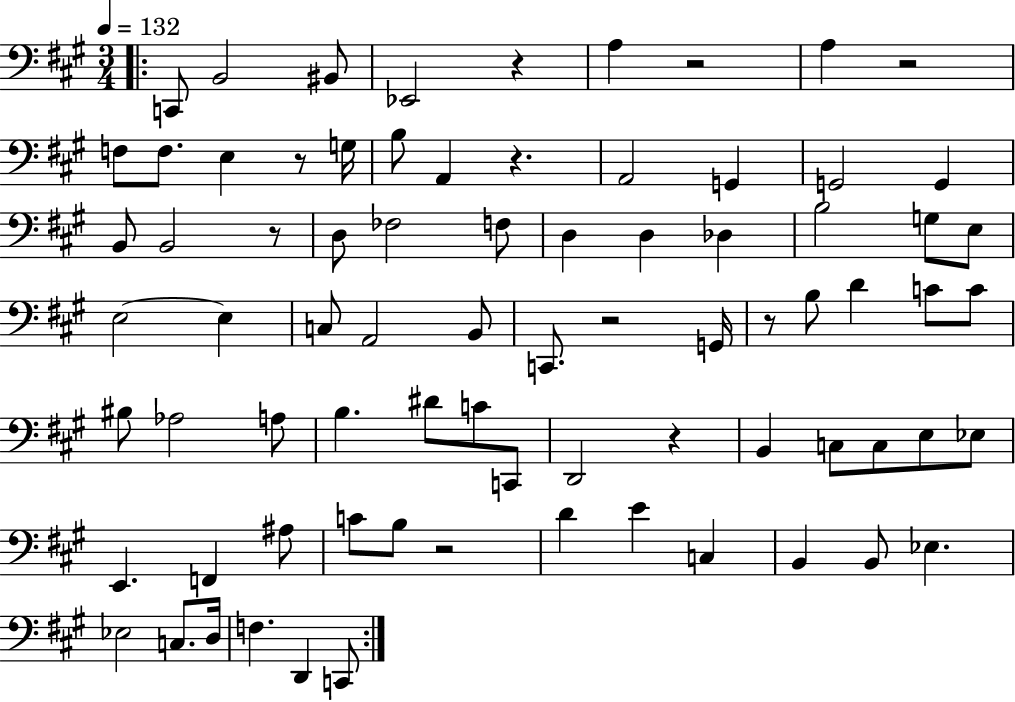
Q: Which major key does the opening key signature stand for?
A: A major